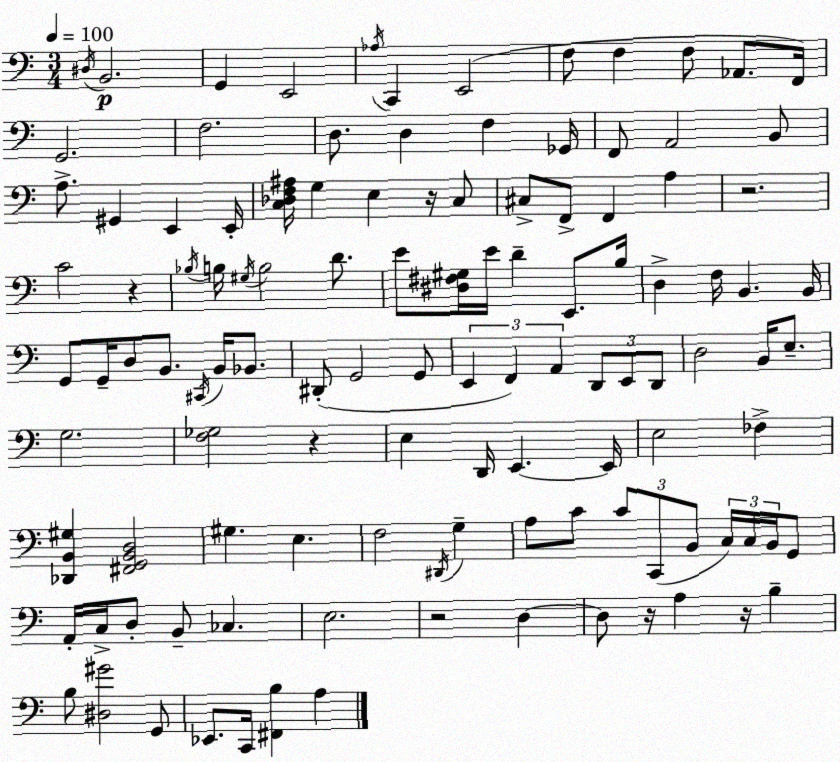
X:1
T:
M:3/4
L:1/8
Q:1/4=100
K:Am clef=bass
{/^D,/2} !p!B,,6 | G,,2 E,,4 | {/_A,/2} C,,2 (E,,4 | F, F,2 F, _A,,3/2 F,,/2) |
G,,6 | F,6 | D,3/2 D,2 F,2 _G,,/2 | F,, A,,4 B,, |
!accent!A,3/2 ^G,,2 E,,2 .E,,/2 | [C,_D,F,^A,]/2 G,2 E,2 z/2 C, | !accent!^C, !accent!F,, F,,2 A,2 | z6 |
C4 z2 | {/_B,/2} =B,/2 {/^G,/2} =B,4 D3/2 | E [^D,^F,^G,]/2 E/2 !tenuto!=D2 E,,3/2 B,/2 | !accent!D,2 F,/2 B,,3 B,,/2 |
G,, !tenuto!G,,/2 D, B,,3/2 {/^C,,/2} B,,/2 _B,,3/2 | (.^D,, G,,4 G,, | (3E,,2 F,,2) A,,2 (3D,, E,, D,, | D,4 B,,/2 !tenuto!E,3/2 |
G,6 | [F,_G,]4 z2 | E,2 D,,/2 E,,3- E,,/2 | E,4 !accent!_F,2 |
[_D,,B,,^G,]2 [^F,,=G,,B,,=D,]4 | ^G,3 E,3 | F,4 {/^D,,/2} !tenuto!G,2 | A, C (3C (C,, B,, (3C,/2) C,/2 B,,/2 G,, |
.A,,/2 !accent!C,/2 .D, !tenuto!B,, _C,3 | E,6 | z4 D,2- | D, z/2 A,2 z/2 !tenuto!B,2 |
B, [^D,^G]4 =G,, | _E,,3/2 C,,/2 [^F,,B,]2 A,2 |]